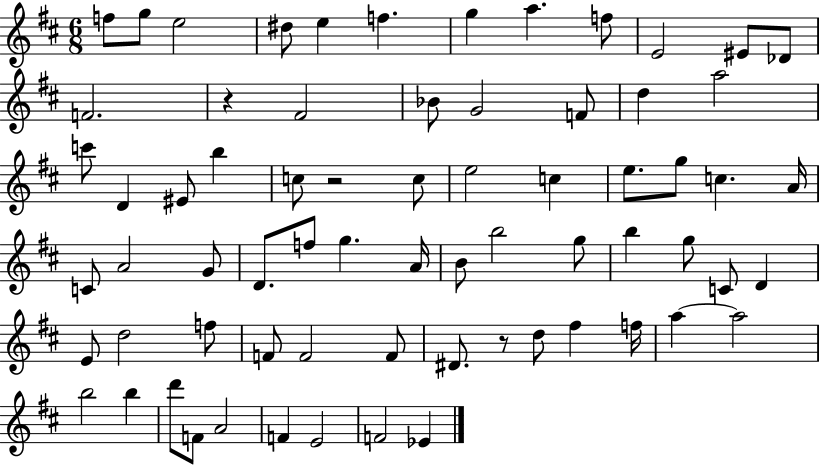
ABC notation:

X:1
T:
M:6/8
L:1/8
K:D
=f g e4 | ^d e2 =f3 | g2 a3 =f | E4 ^E _D |
=F6 | z2 F4 | _B G4 =F | d2 a4 |
=c' D2 ^E b2 | =c z4 =c | e4 =c2 | e3/2 g =c3 A/2 |
=C A4 G | D3/2 =f g3 A/2 | B b4 g | b2 g =C D2 |
E d4 =f | =F =F4 =F | ^D3/2 z =d f2 =f/2 | a2- a4 |
b4 b2 | d' =F A4 | =F2 E4 | =F4 _E2 |]